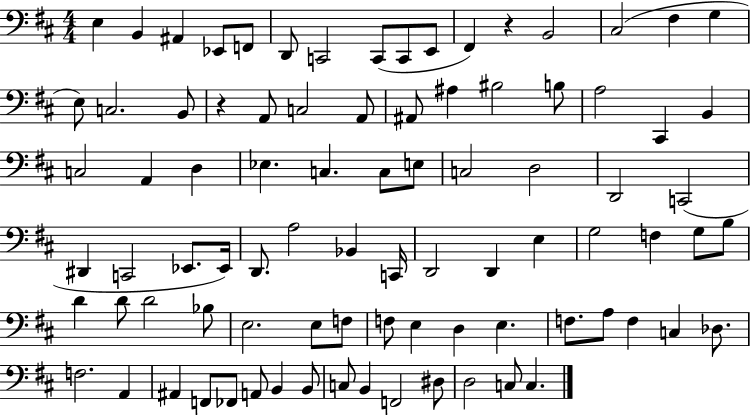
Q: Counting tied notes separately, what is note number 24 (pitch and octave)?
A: B#3